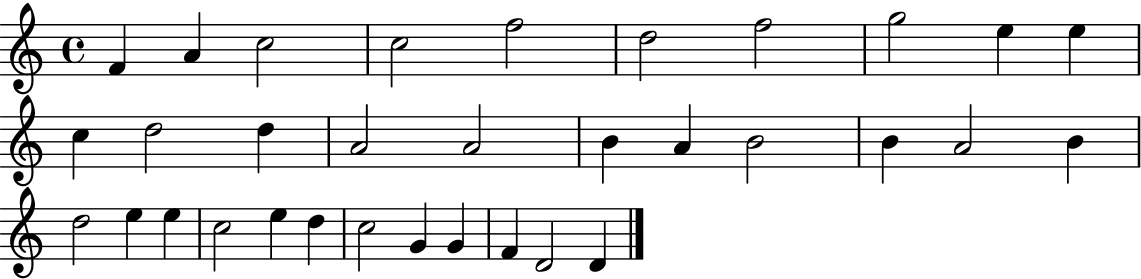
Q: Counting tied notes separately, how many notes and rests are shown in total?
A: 33